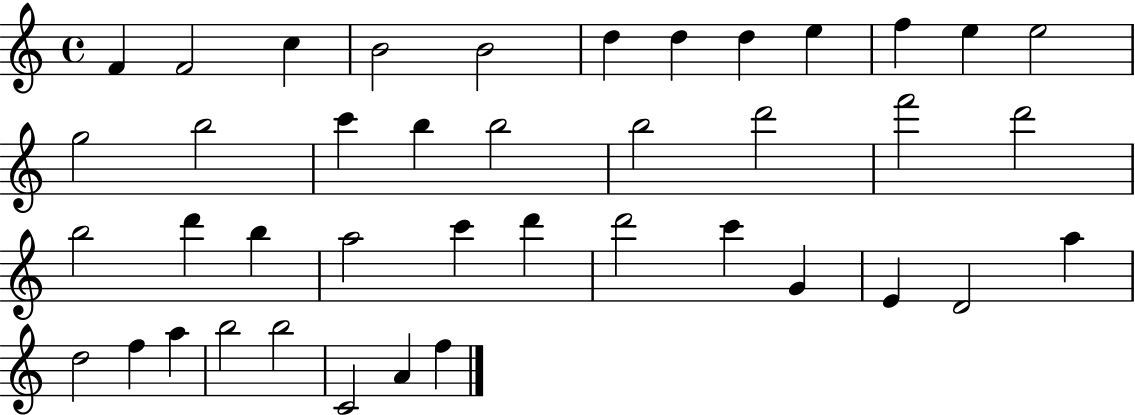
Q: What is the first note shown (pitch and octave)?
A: F4